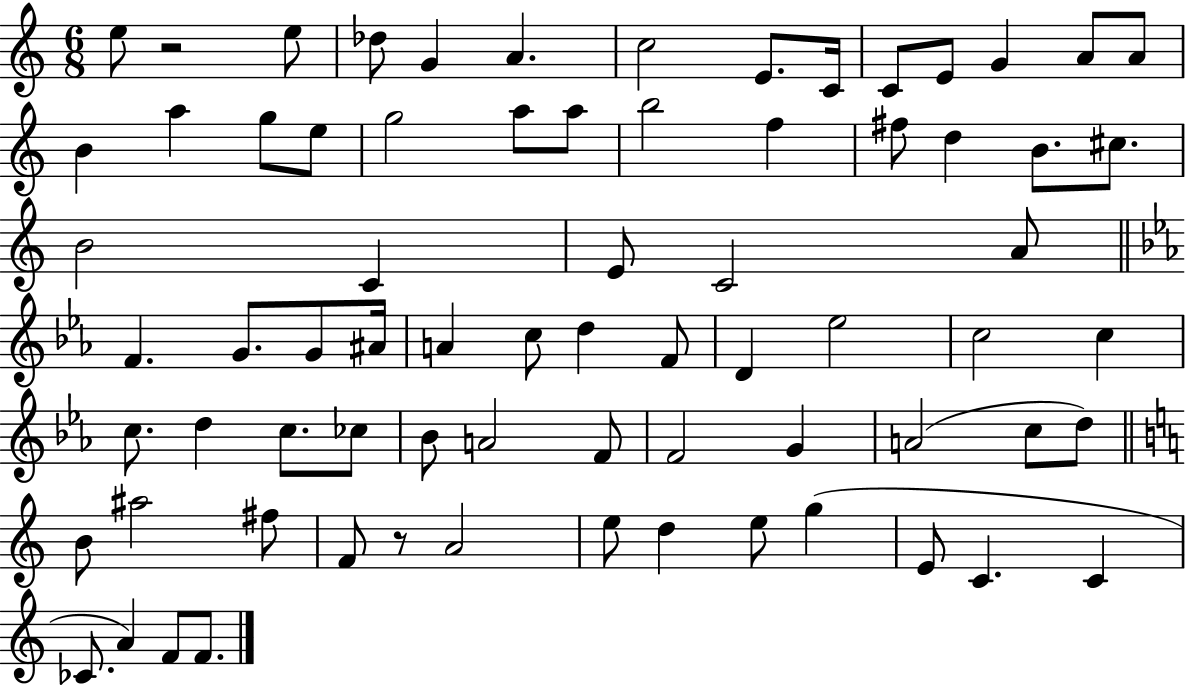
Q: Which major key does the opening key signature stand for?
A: C major